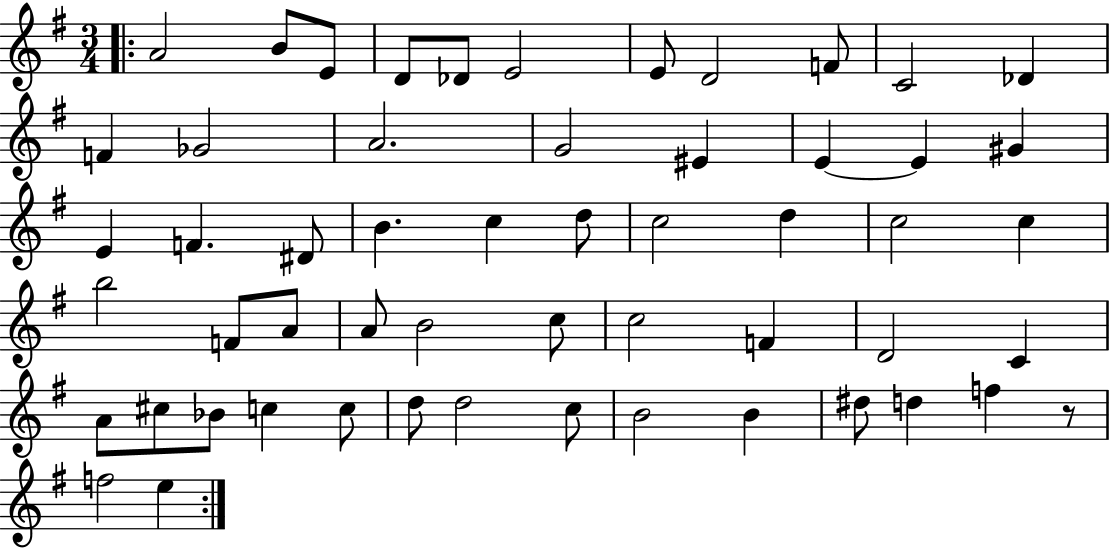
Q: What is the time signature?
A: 3/4